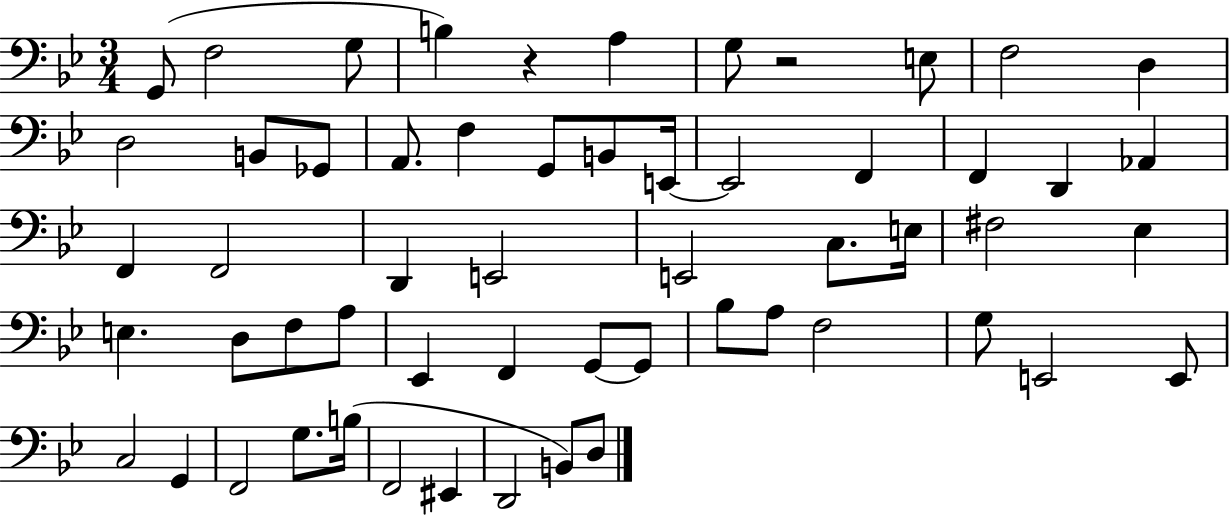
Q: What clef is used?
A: bass